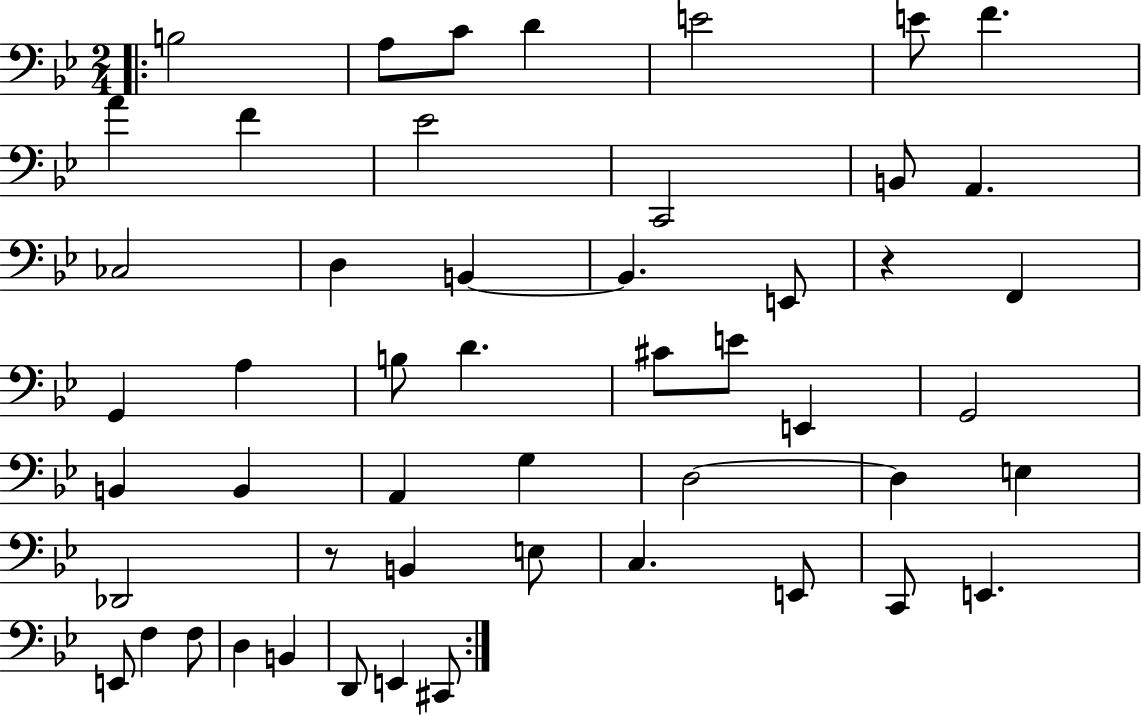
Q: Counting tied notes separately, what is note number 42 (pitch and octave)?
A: E2